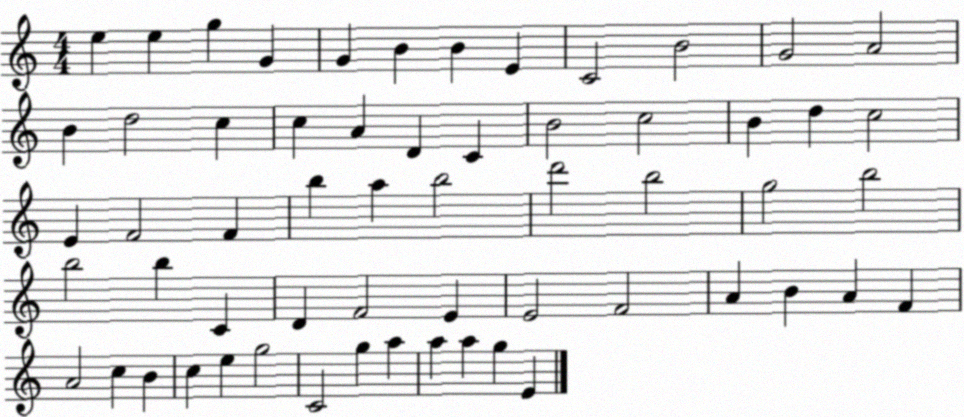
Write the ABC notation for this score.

X:1
T:
M:4/4
L:1/8
K:C
e2 e2 g2 G2 | G2 B2 B2 E2 | C4 B4 | G4 A4 |
B2 d4 c2 | c2 A2 D2 C2 | B4 c4 | B2 d2 c4 |
E2 F4 F2 | b2 a2 b4 | d'4 b4 | g4 b4 |
b4 b2 C2 | D2 F4 E2 | E4 F4 | A2 B2 A2 F2 |
A4 c2 B2 | c2 e2 g4 | C4 g2 a2 | a2 a2 g2 E2 |]